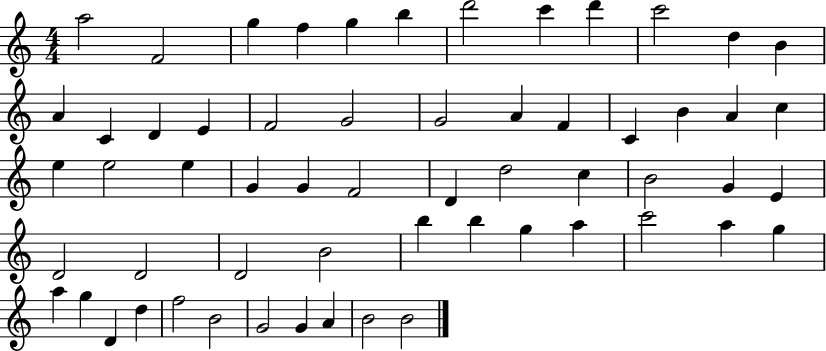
X:1
T:
M:4/4
L:1/8
K:C
a4 F4 | g2 f2 g2 b2 | d'4 c'2 d'2 | c'4 d2 B2 |
A2 C2 D2 E2 | F4 G4 | G4 A2 F2 | C2 B2 A2 c2 |
e2 e4 e2 | G2 G2 F4 | D2 d4 c2 | B4 G2 E2 |
D4 D4 | D4 B4 | b2 b2 g2 a2 | c'4 a2 g2 |
a2 g2 D2 d2 | f4 B4 | G4 G2 A2 | B4 B4 |]